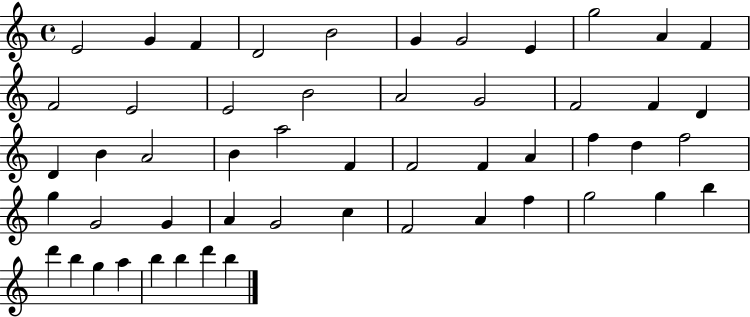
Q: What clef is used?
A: treble